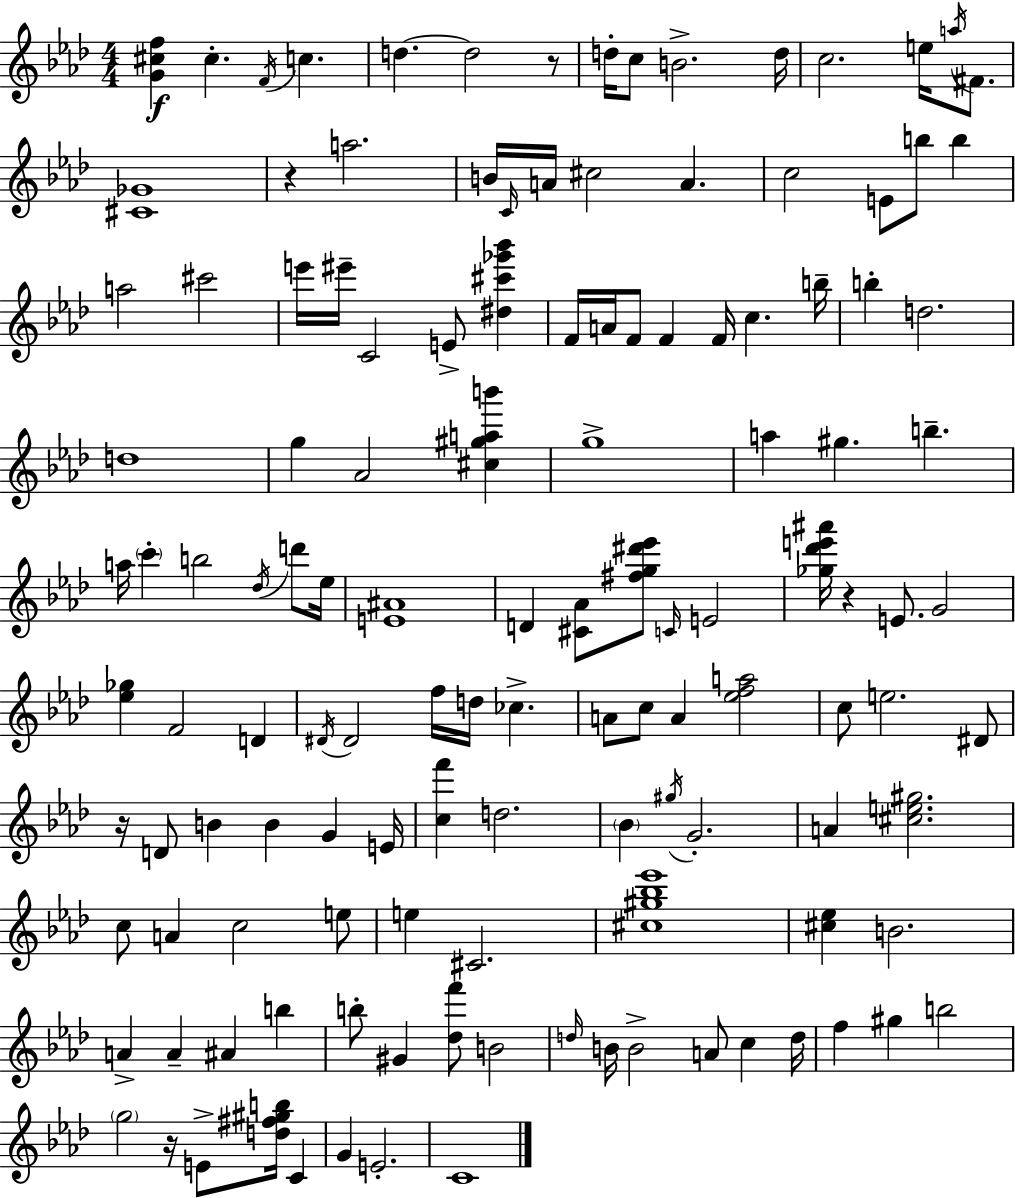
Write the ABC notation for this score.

X:1
T:
M:4/4
L:1/8
K:Ab
!f![G^cf]2 .^c3 {/F/2} =c3 | =d3- =d4 z | .=d/2 c !accent!=B6 =d/2 | c6 =e/2 {/=a/2} ^F3/2 |
[^C_G]8 | z2 =a6 | =B/2 {C/2} =A/2 ^c4 =A3 | c4 =E =b =b2 |
=a4 ^c'4 | =e'/2 !tenuto!^e'/2 C4 !accent!=E [^d^c'_g'b']2 | F/2 =A/2 F F2 F/2 c3 !tenuto!=b/2 | .=b2 =d6 |
=d8 | g2 A4 [^c^g=a=b']2 | !accent!g8 | =a2 ^g3 !tenuto!=b3 |
=a/2 .c'2 =b4 {/d/2} =d' e/2 | [=E^A]8 | =D2 [^CA] [^fg^d'e'] {=C/2} =E4 | [_gd'=e'^a']/2 z2 =E3/2 =G4 |
[e_g]2 F4 =D2 | {/^D/2} ^D4 f/2 =d/2 !accent!_c3 | =A c =A2 [ef=a]4 | c =e6 ^D |
z/2 =D =B2 =B2 G2 =E/2 | [cf']2 =d6 | B2 {/^g/2} .=G6 | =A2 [^c=e^g]6 |
c =A2 c4 =e | =e2 ^C6 | [^c^gbe']8 | [^ce]2 =B6 |
!accent!=A2 !tenuto!=A2 ^A2 =b2 | .=b ^G2 [df'] =B4 | {=d/2} =B/2 !accent!=B4 =A c2 =d/2 | f2 ^g2 =b4 |
g4 z/2 !accent!=E [=d^f^g=b]/2 C2 | G2 .=E6 | C8 |]